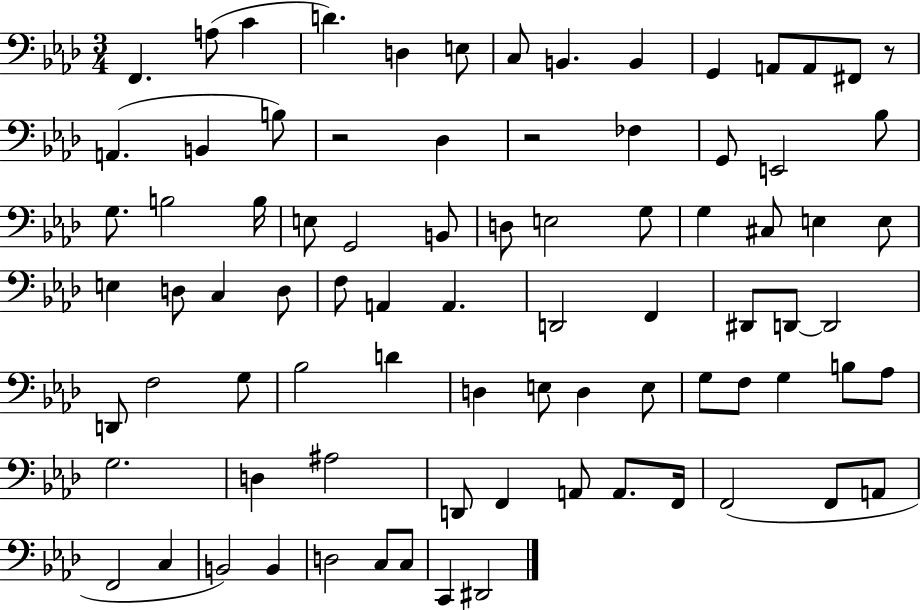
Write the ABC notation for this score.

X:1
T:
M:3/4
L:1/8
K:Ab clef=bass
F,,3 (=A, C2 | =D3) =D,2 =E, | C, =B,,3 =B,,2 | G,,2 =A,, =A,, ^F,, z |
(=A,,3 =B,,2 =B,) | z4 D,2 | z4 _F,2 | G,, =E,,4 B, |
G,3/2 =B,4 =B,/2 | =E, G,,4 =B,, | =D, =E,4 G, | G,2 ^C, =E,2 =E, |
=E,2 =D, C,2 =D, | F, =A,,2 =A,,3 | =D,,4 F,,2 | ^D,, =D,,- =D,,4 |
=D,, F,4 G, | B,4 =D2 | =D,2 =E, =D,2 =E, | G, F, G,2 =B, A, |
G,6 | =D,2 ^A,4 | =D,, F,,2 =A,, =A,,3/2 F,,/2 | (F,,4 F,, =A,, |
F,,4 C,2 | =B,,4) =B,,2 | =D,4 C, C, | C,,2 ^D,,4 |]